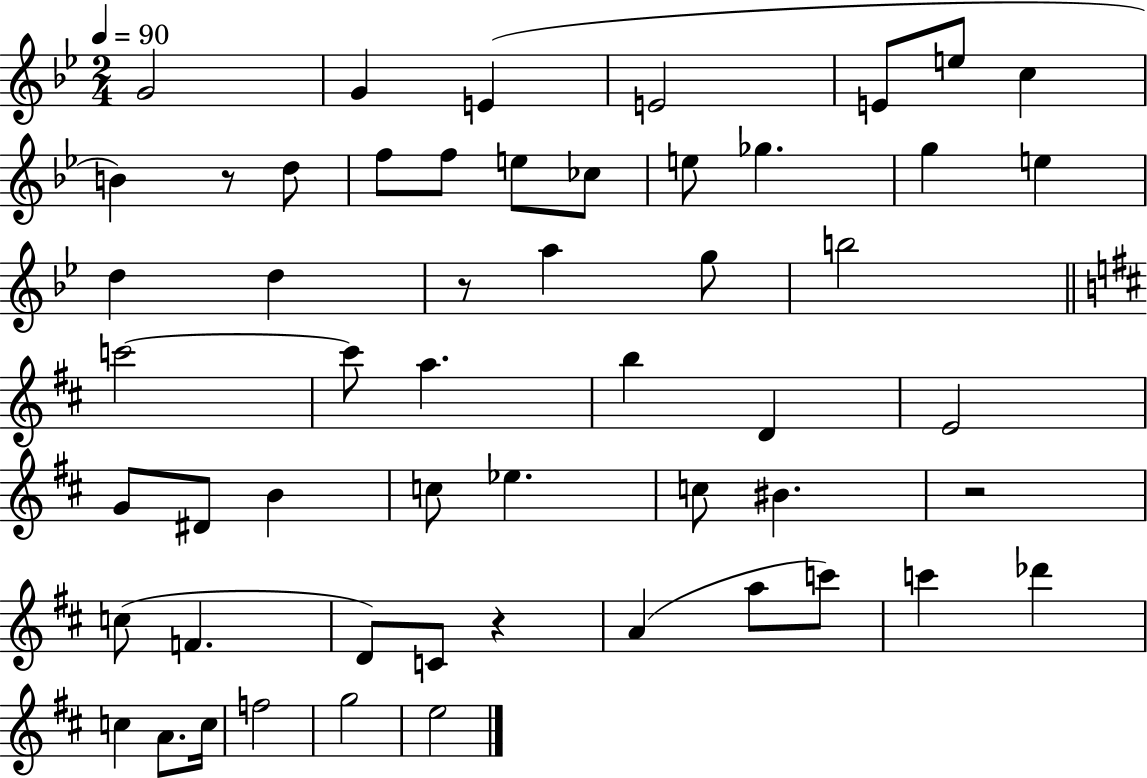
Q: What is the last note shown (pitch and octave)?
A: E5